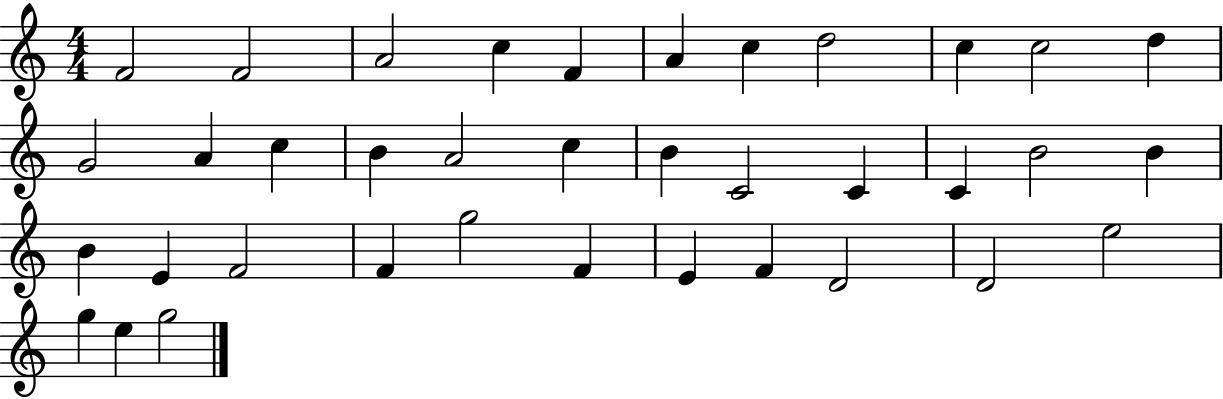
{
  \clef treble
  \numericTimeSignature
  \time 4/4
  \key c \major
  f'2 f'2 | a'2 c''4 f'4 | a'4 c''4 d''2 | c''4 c''2 d''4 | \break g'2 a'4 c''4 | b'4 a'2 c''4 | b'4 c'2 c'4 | c'4 b'2 b'4 | \break b'4 e'4 f'2 | f'4 g''2 f'4 | e'4 f'4 d'2 | d'2 e''2 | \break g''4 e''4 g''2 | \bar "|."
}